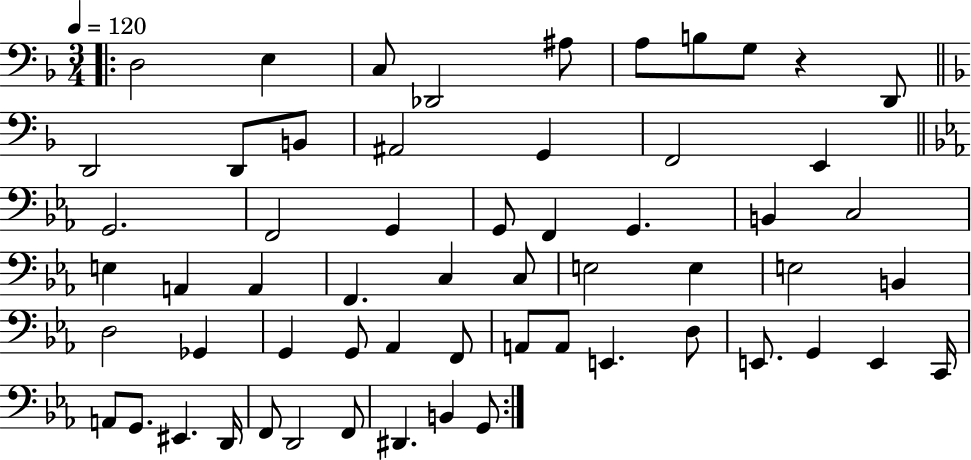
{
  \clef bass
  \numericTimeSignature
  \time 3/4
  \key f \major
  \tempo 4 = 120
  \repeat volta 2 { \bar ".|:" d2 e4 | c8 des,2 ais8 | a8 b8 g8 r4 d,8 | \bar "||" \break \key d \minor d,2 d,8 b,8 | ais,2 g,4 | f,2 e,4 | \bar "||" \break \key c \minor g,2. | f,2 g,4 | g,8 f,4 g,4. | b,4 c2 | \break e4 a,4 a,4 | f,4. c4 c8 | e2 e4 | e2 b,4 | \break d2 ges,4 | g,4 g,8 aes,4 f,8 | a,8 a,8 e,4. d8 | e,8. g,4 e,4 c,16 | \break a,8 g,8. eis,4. d,16 | f,8 d,2 f,8 | dis,4. b,4 g,8 | }
}